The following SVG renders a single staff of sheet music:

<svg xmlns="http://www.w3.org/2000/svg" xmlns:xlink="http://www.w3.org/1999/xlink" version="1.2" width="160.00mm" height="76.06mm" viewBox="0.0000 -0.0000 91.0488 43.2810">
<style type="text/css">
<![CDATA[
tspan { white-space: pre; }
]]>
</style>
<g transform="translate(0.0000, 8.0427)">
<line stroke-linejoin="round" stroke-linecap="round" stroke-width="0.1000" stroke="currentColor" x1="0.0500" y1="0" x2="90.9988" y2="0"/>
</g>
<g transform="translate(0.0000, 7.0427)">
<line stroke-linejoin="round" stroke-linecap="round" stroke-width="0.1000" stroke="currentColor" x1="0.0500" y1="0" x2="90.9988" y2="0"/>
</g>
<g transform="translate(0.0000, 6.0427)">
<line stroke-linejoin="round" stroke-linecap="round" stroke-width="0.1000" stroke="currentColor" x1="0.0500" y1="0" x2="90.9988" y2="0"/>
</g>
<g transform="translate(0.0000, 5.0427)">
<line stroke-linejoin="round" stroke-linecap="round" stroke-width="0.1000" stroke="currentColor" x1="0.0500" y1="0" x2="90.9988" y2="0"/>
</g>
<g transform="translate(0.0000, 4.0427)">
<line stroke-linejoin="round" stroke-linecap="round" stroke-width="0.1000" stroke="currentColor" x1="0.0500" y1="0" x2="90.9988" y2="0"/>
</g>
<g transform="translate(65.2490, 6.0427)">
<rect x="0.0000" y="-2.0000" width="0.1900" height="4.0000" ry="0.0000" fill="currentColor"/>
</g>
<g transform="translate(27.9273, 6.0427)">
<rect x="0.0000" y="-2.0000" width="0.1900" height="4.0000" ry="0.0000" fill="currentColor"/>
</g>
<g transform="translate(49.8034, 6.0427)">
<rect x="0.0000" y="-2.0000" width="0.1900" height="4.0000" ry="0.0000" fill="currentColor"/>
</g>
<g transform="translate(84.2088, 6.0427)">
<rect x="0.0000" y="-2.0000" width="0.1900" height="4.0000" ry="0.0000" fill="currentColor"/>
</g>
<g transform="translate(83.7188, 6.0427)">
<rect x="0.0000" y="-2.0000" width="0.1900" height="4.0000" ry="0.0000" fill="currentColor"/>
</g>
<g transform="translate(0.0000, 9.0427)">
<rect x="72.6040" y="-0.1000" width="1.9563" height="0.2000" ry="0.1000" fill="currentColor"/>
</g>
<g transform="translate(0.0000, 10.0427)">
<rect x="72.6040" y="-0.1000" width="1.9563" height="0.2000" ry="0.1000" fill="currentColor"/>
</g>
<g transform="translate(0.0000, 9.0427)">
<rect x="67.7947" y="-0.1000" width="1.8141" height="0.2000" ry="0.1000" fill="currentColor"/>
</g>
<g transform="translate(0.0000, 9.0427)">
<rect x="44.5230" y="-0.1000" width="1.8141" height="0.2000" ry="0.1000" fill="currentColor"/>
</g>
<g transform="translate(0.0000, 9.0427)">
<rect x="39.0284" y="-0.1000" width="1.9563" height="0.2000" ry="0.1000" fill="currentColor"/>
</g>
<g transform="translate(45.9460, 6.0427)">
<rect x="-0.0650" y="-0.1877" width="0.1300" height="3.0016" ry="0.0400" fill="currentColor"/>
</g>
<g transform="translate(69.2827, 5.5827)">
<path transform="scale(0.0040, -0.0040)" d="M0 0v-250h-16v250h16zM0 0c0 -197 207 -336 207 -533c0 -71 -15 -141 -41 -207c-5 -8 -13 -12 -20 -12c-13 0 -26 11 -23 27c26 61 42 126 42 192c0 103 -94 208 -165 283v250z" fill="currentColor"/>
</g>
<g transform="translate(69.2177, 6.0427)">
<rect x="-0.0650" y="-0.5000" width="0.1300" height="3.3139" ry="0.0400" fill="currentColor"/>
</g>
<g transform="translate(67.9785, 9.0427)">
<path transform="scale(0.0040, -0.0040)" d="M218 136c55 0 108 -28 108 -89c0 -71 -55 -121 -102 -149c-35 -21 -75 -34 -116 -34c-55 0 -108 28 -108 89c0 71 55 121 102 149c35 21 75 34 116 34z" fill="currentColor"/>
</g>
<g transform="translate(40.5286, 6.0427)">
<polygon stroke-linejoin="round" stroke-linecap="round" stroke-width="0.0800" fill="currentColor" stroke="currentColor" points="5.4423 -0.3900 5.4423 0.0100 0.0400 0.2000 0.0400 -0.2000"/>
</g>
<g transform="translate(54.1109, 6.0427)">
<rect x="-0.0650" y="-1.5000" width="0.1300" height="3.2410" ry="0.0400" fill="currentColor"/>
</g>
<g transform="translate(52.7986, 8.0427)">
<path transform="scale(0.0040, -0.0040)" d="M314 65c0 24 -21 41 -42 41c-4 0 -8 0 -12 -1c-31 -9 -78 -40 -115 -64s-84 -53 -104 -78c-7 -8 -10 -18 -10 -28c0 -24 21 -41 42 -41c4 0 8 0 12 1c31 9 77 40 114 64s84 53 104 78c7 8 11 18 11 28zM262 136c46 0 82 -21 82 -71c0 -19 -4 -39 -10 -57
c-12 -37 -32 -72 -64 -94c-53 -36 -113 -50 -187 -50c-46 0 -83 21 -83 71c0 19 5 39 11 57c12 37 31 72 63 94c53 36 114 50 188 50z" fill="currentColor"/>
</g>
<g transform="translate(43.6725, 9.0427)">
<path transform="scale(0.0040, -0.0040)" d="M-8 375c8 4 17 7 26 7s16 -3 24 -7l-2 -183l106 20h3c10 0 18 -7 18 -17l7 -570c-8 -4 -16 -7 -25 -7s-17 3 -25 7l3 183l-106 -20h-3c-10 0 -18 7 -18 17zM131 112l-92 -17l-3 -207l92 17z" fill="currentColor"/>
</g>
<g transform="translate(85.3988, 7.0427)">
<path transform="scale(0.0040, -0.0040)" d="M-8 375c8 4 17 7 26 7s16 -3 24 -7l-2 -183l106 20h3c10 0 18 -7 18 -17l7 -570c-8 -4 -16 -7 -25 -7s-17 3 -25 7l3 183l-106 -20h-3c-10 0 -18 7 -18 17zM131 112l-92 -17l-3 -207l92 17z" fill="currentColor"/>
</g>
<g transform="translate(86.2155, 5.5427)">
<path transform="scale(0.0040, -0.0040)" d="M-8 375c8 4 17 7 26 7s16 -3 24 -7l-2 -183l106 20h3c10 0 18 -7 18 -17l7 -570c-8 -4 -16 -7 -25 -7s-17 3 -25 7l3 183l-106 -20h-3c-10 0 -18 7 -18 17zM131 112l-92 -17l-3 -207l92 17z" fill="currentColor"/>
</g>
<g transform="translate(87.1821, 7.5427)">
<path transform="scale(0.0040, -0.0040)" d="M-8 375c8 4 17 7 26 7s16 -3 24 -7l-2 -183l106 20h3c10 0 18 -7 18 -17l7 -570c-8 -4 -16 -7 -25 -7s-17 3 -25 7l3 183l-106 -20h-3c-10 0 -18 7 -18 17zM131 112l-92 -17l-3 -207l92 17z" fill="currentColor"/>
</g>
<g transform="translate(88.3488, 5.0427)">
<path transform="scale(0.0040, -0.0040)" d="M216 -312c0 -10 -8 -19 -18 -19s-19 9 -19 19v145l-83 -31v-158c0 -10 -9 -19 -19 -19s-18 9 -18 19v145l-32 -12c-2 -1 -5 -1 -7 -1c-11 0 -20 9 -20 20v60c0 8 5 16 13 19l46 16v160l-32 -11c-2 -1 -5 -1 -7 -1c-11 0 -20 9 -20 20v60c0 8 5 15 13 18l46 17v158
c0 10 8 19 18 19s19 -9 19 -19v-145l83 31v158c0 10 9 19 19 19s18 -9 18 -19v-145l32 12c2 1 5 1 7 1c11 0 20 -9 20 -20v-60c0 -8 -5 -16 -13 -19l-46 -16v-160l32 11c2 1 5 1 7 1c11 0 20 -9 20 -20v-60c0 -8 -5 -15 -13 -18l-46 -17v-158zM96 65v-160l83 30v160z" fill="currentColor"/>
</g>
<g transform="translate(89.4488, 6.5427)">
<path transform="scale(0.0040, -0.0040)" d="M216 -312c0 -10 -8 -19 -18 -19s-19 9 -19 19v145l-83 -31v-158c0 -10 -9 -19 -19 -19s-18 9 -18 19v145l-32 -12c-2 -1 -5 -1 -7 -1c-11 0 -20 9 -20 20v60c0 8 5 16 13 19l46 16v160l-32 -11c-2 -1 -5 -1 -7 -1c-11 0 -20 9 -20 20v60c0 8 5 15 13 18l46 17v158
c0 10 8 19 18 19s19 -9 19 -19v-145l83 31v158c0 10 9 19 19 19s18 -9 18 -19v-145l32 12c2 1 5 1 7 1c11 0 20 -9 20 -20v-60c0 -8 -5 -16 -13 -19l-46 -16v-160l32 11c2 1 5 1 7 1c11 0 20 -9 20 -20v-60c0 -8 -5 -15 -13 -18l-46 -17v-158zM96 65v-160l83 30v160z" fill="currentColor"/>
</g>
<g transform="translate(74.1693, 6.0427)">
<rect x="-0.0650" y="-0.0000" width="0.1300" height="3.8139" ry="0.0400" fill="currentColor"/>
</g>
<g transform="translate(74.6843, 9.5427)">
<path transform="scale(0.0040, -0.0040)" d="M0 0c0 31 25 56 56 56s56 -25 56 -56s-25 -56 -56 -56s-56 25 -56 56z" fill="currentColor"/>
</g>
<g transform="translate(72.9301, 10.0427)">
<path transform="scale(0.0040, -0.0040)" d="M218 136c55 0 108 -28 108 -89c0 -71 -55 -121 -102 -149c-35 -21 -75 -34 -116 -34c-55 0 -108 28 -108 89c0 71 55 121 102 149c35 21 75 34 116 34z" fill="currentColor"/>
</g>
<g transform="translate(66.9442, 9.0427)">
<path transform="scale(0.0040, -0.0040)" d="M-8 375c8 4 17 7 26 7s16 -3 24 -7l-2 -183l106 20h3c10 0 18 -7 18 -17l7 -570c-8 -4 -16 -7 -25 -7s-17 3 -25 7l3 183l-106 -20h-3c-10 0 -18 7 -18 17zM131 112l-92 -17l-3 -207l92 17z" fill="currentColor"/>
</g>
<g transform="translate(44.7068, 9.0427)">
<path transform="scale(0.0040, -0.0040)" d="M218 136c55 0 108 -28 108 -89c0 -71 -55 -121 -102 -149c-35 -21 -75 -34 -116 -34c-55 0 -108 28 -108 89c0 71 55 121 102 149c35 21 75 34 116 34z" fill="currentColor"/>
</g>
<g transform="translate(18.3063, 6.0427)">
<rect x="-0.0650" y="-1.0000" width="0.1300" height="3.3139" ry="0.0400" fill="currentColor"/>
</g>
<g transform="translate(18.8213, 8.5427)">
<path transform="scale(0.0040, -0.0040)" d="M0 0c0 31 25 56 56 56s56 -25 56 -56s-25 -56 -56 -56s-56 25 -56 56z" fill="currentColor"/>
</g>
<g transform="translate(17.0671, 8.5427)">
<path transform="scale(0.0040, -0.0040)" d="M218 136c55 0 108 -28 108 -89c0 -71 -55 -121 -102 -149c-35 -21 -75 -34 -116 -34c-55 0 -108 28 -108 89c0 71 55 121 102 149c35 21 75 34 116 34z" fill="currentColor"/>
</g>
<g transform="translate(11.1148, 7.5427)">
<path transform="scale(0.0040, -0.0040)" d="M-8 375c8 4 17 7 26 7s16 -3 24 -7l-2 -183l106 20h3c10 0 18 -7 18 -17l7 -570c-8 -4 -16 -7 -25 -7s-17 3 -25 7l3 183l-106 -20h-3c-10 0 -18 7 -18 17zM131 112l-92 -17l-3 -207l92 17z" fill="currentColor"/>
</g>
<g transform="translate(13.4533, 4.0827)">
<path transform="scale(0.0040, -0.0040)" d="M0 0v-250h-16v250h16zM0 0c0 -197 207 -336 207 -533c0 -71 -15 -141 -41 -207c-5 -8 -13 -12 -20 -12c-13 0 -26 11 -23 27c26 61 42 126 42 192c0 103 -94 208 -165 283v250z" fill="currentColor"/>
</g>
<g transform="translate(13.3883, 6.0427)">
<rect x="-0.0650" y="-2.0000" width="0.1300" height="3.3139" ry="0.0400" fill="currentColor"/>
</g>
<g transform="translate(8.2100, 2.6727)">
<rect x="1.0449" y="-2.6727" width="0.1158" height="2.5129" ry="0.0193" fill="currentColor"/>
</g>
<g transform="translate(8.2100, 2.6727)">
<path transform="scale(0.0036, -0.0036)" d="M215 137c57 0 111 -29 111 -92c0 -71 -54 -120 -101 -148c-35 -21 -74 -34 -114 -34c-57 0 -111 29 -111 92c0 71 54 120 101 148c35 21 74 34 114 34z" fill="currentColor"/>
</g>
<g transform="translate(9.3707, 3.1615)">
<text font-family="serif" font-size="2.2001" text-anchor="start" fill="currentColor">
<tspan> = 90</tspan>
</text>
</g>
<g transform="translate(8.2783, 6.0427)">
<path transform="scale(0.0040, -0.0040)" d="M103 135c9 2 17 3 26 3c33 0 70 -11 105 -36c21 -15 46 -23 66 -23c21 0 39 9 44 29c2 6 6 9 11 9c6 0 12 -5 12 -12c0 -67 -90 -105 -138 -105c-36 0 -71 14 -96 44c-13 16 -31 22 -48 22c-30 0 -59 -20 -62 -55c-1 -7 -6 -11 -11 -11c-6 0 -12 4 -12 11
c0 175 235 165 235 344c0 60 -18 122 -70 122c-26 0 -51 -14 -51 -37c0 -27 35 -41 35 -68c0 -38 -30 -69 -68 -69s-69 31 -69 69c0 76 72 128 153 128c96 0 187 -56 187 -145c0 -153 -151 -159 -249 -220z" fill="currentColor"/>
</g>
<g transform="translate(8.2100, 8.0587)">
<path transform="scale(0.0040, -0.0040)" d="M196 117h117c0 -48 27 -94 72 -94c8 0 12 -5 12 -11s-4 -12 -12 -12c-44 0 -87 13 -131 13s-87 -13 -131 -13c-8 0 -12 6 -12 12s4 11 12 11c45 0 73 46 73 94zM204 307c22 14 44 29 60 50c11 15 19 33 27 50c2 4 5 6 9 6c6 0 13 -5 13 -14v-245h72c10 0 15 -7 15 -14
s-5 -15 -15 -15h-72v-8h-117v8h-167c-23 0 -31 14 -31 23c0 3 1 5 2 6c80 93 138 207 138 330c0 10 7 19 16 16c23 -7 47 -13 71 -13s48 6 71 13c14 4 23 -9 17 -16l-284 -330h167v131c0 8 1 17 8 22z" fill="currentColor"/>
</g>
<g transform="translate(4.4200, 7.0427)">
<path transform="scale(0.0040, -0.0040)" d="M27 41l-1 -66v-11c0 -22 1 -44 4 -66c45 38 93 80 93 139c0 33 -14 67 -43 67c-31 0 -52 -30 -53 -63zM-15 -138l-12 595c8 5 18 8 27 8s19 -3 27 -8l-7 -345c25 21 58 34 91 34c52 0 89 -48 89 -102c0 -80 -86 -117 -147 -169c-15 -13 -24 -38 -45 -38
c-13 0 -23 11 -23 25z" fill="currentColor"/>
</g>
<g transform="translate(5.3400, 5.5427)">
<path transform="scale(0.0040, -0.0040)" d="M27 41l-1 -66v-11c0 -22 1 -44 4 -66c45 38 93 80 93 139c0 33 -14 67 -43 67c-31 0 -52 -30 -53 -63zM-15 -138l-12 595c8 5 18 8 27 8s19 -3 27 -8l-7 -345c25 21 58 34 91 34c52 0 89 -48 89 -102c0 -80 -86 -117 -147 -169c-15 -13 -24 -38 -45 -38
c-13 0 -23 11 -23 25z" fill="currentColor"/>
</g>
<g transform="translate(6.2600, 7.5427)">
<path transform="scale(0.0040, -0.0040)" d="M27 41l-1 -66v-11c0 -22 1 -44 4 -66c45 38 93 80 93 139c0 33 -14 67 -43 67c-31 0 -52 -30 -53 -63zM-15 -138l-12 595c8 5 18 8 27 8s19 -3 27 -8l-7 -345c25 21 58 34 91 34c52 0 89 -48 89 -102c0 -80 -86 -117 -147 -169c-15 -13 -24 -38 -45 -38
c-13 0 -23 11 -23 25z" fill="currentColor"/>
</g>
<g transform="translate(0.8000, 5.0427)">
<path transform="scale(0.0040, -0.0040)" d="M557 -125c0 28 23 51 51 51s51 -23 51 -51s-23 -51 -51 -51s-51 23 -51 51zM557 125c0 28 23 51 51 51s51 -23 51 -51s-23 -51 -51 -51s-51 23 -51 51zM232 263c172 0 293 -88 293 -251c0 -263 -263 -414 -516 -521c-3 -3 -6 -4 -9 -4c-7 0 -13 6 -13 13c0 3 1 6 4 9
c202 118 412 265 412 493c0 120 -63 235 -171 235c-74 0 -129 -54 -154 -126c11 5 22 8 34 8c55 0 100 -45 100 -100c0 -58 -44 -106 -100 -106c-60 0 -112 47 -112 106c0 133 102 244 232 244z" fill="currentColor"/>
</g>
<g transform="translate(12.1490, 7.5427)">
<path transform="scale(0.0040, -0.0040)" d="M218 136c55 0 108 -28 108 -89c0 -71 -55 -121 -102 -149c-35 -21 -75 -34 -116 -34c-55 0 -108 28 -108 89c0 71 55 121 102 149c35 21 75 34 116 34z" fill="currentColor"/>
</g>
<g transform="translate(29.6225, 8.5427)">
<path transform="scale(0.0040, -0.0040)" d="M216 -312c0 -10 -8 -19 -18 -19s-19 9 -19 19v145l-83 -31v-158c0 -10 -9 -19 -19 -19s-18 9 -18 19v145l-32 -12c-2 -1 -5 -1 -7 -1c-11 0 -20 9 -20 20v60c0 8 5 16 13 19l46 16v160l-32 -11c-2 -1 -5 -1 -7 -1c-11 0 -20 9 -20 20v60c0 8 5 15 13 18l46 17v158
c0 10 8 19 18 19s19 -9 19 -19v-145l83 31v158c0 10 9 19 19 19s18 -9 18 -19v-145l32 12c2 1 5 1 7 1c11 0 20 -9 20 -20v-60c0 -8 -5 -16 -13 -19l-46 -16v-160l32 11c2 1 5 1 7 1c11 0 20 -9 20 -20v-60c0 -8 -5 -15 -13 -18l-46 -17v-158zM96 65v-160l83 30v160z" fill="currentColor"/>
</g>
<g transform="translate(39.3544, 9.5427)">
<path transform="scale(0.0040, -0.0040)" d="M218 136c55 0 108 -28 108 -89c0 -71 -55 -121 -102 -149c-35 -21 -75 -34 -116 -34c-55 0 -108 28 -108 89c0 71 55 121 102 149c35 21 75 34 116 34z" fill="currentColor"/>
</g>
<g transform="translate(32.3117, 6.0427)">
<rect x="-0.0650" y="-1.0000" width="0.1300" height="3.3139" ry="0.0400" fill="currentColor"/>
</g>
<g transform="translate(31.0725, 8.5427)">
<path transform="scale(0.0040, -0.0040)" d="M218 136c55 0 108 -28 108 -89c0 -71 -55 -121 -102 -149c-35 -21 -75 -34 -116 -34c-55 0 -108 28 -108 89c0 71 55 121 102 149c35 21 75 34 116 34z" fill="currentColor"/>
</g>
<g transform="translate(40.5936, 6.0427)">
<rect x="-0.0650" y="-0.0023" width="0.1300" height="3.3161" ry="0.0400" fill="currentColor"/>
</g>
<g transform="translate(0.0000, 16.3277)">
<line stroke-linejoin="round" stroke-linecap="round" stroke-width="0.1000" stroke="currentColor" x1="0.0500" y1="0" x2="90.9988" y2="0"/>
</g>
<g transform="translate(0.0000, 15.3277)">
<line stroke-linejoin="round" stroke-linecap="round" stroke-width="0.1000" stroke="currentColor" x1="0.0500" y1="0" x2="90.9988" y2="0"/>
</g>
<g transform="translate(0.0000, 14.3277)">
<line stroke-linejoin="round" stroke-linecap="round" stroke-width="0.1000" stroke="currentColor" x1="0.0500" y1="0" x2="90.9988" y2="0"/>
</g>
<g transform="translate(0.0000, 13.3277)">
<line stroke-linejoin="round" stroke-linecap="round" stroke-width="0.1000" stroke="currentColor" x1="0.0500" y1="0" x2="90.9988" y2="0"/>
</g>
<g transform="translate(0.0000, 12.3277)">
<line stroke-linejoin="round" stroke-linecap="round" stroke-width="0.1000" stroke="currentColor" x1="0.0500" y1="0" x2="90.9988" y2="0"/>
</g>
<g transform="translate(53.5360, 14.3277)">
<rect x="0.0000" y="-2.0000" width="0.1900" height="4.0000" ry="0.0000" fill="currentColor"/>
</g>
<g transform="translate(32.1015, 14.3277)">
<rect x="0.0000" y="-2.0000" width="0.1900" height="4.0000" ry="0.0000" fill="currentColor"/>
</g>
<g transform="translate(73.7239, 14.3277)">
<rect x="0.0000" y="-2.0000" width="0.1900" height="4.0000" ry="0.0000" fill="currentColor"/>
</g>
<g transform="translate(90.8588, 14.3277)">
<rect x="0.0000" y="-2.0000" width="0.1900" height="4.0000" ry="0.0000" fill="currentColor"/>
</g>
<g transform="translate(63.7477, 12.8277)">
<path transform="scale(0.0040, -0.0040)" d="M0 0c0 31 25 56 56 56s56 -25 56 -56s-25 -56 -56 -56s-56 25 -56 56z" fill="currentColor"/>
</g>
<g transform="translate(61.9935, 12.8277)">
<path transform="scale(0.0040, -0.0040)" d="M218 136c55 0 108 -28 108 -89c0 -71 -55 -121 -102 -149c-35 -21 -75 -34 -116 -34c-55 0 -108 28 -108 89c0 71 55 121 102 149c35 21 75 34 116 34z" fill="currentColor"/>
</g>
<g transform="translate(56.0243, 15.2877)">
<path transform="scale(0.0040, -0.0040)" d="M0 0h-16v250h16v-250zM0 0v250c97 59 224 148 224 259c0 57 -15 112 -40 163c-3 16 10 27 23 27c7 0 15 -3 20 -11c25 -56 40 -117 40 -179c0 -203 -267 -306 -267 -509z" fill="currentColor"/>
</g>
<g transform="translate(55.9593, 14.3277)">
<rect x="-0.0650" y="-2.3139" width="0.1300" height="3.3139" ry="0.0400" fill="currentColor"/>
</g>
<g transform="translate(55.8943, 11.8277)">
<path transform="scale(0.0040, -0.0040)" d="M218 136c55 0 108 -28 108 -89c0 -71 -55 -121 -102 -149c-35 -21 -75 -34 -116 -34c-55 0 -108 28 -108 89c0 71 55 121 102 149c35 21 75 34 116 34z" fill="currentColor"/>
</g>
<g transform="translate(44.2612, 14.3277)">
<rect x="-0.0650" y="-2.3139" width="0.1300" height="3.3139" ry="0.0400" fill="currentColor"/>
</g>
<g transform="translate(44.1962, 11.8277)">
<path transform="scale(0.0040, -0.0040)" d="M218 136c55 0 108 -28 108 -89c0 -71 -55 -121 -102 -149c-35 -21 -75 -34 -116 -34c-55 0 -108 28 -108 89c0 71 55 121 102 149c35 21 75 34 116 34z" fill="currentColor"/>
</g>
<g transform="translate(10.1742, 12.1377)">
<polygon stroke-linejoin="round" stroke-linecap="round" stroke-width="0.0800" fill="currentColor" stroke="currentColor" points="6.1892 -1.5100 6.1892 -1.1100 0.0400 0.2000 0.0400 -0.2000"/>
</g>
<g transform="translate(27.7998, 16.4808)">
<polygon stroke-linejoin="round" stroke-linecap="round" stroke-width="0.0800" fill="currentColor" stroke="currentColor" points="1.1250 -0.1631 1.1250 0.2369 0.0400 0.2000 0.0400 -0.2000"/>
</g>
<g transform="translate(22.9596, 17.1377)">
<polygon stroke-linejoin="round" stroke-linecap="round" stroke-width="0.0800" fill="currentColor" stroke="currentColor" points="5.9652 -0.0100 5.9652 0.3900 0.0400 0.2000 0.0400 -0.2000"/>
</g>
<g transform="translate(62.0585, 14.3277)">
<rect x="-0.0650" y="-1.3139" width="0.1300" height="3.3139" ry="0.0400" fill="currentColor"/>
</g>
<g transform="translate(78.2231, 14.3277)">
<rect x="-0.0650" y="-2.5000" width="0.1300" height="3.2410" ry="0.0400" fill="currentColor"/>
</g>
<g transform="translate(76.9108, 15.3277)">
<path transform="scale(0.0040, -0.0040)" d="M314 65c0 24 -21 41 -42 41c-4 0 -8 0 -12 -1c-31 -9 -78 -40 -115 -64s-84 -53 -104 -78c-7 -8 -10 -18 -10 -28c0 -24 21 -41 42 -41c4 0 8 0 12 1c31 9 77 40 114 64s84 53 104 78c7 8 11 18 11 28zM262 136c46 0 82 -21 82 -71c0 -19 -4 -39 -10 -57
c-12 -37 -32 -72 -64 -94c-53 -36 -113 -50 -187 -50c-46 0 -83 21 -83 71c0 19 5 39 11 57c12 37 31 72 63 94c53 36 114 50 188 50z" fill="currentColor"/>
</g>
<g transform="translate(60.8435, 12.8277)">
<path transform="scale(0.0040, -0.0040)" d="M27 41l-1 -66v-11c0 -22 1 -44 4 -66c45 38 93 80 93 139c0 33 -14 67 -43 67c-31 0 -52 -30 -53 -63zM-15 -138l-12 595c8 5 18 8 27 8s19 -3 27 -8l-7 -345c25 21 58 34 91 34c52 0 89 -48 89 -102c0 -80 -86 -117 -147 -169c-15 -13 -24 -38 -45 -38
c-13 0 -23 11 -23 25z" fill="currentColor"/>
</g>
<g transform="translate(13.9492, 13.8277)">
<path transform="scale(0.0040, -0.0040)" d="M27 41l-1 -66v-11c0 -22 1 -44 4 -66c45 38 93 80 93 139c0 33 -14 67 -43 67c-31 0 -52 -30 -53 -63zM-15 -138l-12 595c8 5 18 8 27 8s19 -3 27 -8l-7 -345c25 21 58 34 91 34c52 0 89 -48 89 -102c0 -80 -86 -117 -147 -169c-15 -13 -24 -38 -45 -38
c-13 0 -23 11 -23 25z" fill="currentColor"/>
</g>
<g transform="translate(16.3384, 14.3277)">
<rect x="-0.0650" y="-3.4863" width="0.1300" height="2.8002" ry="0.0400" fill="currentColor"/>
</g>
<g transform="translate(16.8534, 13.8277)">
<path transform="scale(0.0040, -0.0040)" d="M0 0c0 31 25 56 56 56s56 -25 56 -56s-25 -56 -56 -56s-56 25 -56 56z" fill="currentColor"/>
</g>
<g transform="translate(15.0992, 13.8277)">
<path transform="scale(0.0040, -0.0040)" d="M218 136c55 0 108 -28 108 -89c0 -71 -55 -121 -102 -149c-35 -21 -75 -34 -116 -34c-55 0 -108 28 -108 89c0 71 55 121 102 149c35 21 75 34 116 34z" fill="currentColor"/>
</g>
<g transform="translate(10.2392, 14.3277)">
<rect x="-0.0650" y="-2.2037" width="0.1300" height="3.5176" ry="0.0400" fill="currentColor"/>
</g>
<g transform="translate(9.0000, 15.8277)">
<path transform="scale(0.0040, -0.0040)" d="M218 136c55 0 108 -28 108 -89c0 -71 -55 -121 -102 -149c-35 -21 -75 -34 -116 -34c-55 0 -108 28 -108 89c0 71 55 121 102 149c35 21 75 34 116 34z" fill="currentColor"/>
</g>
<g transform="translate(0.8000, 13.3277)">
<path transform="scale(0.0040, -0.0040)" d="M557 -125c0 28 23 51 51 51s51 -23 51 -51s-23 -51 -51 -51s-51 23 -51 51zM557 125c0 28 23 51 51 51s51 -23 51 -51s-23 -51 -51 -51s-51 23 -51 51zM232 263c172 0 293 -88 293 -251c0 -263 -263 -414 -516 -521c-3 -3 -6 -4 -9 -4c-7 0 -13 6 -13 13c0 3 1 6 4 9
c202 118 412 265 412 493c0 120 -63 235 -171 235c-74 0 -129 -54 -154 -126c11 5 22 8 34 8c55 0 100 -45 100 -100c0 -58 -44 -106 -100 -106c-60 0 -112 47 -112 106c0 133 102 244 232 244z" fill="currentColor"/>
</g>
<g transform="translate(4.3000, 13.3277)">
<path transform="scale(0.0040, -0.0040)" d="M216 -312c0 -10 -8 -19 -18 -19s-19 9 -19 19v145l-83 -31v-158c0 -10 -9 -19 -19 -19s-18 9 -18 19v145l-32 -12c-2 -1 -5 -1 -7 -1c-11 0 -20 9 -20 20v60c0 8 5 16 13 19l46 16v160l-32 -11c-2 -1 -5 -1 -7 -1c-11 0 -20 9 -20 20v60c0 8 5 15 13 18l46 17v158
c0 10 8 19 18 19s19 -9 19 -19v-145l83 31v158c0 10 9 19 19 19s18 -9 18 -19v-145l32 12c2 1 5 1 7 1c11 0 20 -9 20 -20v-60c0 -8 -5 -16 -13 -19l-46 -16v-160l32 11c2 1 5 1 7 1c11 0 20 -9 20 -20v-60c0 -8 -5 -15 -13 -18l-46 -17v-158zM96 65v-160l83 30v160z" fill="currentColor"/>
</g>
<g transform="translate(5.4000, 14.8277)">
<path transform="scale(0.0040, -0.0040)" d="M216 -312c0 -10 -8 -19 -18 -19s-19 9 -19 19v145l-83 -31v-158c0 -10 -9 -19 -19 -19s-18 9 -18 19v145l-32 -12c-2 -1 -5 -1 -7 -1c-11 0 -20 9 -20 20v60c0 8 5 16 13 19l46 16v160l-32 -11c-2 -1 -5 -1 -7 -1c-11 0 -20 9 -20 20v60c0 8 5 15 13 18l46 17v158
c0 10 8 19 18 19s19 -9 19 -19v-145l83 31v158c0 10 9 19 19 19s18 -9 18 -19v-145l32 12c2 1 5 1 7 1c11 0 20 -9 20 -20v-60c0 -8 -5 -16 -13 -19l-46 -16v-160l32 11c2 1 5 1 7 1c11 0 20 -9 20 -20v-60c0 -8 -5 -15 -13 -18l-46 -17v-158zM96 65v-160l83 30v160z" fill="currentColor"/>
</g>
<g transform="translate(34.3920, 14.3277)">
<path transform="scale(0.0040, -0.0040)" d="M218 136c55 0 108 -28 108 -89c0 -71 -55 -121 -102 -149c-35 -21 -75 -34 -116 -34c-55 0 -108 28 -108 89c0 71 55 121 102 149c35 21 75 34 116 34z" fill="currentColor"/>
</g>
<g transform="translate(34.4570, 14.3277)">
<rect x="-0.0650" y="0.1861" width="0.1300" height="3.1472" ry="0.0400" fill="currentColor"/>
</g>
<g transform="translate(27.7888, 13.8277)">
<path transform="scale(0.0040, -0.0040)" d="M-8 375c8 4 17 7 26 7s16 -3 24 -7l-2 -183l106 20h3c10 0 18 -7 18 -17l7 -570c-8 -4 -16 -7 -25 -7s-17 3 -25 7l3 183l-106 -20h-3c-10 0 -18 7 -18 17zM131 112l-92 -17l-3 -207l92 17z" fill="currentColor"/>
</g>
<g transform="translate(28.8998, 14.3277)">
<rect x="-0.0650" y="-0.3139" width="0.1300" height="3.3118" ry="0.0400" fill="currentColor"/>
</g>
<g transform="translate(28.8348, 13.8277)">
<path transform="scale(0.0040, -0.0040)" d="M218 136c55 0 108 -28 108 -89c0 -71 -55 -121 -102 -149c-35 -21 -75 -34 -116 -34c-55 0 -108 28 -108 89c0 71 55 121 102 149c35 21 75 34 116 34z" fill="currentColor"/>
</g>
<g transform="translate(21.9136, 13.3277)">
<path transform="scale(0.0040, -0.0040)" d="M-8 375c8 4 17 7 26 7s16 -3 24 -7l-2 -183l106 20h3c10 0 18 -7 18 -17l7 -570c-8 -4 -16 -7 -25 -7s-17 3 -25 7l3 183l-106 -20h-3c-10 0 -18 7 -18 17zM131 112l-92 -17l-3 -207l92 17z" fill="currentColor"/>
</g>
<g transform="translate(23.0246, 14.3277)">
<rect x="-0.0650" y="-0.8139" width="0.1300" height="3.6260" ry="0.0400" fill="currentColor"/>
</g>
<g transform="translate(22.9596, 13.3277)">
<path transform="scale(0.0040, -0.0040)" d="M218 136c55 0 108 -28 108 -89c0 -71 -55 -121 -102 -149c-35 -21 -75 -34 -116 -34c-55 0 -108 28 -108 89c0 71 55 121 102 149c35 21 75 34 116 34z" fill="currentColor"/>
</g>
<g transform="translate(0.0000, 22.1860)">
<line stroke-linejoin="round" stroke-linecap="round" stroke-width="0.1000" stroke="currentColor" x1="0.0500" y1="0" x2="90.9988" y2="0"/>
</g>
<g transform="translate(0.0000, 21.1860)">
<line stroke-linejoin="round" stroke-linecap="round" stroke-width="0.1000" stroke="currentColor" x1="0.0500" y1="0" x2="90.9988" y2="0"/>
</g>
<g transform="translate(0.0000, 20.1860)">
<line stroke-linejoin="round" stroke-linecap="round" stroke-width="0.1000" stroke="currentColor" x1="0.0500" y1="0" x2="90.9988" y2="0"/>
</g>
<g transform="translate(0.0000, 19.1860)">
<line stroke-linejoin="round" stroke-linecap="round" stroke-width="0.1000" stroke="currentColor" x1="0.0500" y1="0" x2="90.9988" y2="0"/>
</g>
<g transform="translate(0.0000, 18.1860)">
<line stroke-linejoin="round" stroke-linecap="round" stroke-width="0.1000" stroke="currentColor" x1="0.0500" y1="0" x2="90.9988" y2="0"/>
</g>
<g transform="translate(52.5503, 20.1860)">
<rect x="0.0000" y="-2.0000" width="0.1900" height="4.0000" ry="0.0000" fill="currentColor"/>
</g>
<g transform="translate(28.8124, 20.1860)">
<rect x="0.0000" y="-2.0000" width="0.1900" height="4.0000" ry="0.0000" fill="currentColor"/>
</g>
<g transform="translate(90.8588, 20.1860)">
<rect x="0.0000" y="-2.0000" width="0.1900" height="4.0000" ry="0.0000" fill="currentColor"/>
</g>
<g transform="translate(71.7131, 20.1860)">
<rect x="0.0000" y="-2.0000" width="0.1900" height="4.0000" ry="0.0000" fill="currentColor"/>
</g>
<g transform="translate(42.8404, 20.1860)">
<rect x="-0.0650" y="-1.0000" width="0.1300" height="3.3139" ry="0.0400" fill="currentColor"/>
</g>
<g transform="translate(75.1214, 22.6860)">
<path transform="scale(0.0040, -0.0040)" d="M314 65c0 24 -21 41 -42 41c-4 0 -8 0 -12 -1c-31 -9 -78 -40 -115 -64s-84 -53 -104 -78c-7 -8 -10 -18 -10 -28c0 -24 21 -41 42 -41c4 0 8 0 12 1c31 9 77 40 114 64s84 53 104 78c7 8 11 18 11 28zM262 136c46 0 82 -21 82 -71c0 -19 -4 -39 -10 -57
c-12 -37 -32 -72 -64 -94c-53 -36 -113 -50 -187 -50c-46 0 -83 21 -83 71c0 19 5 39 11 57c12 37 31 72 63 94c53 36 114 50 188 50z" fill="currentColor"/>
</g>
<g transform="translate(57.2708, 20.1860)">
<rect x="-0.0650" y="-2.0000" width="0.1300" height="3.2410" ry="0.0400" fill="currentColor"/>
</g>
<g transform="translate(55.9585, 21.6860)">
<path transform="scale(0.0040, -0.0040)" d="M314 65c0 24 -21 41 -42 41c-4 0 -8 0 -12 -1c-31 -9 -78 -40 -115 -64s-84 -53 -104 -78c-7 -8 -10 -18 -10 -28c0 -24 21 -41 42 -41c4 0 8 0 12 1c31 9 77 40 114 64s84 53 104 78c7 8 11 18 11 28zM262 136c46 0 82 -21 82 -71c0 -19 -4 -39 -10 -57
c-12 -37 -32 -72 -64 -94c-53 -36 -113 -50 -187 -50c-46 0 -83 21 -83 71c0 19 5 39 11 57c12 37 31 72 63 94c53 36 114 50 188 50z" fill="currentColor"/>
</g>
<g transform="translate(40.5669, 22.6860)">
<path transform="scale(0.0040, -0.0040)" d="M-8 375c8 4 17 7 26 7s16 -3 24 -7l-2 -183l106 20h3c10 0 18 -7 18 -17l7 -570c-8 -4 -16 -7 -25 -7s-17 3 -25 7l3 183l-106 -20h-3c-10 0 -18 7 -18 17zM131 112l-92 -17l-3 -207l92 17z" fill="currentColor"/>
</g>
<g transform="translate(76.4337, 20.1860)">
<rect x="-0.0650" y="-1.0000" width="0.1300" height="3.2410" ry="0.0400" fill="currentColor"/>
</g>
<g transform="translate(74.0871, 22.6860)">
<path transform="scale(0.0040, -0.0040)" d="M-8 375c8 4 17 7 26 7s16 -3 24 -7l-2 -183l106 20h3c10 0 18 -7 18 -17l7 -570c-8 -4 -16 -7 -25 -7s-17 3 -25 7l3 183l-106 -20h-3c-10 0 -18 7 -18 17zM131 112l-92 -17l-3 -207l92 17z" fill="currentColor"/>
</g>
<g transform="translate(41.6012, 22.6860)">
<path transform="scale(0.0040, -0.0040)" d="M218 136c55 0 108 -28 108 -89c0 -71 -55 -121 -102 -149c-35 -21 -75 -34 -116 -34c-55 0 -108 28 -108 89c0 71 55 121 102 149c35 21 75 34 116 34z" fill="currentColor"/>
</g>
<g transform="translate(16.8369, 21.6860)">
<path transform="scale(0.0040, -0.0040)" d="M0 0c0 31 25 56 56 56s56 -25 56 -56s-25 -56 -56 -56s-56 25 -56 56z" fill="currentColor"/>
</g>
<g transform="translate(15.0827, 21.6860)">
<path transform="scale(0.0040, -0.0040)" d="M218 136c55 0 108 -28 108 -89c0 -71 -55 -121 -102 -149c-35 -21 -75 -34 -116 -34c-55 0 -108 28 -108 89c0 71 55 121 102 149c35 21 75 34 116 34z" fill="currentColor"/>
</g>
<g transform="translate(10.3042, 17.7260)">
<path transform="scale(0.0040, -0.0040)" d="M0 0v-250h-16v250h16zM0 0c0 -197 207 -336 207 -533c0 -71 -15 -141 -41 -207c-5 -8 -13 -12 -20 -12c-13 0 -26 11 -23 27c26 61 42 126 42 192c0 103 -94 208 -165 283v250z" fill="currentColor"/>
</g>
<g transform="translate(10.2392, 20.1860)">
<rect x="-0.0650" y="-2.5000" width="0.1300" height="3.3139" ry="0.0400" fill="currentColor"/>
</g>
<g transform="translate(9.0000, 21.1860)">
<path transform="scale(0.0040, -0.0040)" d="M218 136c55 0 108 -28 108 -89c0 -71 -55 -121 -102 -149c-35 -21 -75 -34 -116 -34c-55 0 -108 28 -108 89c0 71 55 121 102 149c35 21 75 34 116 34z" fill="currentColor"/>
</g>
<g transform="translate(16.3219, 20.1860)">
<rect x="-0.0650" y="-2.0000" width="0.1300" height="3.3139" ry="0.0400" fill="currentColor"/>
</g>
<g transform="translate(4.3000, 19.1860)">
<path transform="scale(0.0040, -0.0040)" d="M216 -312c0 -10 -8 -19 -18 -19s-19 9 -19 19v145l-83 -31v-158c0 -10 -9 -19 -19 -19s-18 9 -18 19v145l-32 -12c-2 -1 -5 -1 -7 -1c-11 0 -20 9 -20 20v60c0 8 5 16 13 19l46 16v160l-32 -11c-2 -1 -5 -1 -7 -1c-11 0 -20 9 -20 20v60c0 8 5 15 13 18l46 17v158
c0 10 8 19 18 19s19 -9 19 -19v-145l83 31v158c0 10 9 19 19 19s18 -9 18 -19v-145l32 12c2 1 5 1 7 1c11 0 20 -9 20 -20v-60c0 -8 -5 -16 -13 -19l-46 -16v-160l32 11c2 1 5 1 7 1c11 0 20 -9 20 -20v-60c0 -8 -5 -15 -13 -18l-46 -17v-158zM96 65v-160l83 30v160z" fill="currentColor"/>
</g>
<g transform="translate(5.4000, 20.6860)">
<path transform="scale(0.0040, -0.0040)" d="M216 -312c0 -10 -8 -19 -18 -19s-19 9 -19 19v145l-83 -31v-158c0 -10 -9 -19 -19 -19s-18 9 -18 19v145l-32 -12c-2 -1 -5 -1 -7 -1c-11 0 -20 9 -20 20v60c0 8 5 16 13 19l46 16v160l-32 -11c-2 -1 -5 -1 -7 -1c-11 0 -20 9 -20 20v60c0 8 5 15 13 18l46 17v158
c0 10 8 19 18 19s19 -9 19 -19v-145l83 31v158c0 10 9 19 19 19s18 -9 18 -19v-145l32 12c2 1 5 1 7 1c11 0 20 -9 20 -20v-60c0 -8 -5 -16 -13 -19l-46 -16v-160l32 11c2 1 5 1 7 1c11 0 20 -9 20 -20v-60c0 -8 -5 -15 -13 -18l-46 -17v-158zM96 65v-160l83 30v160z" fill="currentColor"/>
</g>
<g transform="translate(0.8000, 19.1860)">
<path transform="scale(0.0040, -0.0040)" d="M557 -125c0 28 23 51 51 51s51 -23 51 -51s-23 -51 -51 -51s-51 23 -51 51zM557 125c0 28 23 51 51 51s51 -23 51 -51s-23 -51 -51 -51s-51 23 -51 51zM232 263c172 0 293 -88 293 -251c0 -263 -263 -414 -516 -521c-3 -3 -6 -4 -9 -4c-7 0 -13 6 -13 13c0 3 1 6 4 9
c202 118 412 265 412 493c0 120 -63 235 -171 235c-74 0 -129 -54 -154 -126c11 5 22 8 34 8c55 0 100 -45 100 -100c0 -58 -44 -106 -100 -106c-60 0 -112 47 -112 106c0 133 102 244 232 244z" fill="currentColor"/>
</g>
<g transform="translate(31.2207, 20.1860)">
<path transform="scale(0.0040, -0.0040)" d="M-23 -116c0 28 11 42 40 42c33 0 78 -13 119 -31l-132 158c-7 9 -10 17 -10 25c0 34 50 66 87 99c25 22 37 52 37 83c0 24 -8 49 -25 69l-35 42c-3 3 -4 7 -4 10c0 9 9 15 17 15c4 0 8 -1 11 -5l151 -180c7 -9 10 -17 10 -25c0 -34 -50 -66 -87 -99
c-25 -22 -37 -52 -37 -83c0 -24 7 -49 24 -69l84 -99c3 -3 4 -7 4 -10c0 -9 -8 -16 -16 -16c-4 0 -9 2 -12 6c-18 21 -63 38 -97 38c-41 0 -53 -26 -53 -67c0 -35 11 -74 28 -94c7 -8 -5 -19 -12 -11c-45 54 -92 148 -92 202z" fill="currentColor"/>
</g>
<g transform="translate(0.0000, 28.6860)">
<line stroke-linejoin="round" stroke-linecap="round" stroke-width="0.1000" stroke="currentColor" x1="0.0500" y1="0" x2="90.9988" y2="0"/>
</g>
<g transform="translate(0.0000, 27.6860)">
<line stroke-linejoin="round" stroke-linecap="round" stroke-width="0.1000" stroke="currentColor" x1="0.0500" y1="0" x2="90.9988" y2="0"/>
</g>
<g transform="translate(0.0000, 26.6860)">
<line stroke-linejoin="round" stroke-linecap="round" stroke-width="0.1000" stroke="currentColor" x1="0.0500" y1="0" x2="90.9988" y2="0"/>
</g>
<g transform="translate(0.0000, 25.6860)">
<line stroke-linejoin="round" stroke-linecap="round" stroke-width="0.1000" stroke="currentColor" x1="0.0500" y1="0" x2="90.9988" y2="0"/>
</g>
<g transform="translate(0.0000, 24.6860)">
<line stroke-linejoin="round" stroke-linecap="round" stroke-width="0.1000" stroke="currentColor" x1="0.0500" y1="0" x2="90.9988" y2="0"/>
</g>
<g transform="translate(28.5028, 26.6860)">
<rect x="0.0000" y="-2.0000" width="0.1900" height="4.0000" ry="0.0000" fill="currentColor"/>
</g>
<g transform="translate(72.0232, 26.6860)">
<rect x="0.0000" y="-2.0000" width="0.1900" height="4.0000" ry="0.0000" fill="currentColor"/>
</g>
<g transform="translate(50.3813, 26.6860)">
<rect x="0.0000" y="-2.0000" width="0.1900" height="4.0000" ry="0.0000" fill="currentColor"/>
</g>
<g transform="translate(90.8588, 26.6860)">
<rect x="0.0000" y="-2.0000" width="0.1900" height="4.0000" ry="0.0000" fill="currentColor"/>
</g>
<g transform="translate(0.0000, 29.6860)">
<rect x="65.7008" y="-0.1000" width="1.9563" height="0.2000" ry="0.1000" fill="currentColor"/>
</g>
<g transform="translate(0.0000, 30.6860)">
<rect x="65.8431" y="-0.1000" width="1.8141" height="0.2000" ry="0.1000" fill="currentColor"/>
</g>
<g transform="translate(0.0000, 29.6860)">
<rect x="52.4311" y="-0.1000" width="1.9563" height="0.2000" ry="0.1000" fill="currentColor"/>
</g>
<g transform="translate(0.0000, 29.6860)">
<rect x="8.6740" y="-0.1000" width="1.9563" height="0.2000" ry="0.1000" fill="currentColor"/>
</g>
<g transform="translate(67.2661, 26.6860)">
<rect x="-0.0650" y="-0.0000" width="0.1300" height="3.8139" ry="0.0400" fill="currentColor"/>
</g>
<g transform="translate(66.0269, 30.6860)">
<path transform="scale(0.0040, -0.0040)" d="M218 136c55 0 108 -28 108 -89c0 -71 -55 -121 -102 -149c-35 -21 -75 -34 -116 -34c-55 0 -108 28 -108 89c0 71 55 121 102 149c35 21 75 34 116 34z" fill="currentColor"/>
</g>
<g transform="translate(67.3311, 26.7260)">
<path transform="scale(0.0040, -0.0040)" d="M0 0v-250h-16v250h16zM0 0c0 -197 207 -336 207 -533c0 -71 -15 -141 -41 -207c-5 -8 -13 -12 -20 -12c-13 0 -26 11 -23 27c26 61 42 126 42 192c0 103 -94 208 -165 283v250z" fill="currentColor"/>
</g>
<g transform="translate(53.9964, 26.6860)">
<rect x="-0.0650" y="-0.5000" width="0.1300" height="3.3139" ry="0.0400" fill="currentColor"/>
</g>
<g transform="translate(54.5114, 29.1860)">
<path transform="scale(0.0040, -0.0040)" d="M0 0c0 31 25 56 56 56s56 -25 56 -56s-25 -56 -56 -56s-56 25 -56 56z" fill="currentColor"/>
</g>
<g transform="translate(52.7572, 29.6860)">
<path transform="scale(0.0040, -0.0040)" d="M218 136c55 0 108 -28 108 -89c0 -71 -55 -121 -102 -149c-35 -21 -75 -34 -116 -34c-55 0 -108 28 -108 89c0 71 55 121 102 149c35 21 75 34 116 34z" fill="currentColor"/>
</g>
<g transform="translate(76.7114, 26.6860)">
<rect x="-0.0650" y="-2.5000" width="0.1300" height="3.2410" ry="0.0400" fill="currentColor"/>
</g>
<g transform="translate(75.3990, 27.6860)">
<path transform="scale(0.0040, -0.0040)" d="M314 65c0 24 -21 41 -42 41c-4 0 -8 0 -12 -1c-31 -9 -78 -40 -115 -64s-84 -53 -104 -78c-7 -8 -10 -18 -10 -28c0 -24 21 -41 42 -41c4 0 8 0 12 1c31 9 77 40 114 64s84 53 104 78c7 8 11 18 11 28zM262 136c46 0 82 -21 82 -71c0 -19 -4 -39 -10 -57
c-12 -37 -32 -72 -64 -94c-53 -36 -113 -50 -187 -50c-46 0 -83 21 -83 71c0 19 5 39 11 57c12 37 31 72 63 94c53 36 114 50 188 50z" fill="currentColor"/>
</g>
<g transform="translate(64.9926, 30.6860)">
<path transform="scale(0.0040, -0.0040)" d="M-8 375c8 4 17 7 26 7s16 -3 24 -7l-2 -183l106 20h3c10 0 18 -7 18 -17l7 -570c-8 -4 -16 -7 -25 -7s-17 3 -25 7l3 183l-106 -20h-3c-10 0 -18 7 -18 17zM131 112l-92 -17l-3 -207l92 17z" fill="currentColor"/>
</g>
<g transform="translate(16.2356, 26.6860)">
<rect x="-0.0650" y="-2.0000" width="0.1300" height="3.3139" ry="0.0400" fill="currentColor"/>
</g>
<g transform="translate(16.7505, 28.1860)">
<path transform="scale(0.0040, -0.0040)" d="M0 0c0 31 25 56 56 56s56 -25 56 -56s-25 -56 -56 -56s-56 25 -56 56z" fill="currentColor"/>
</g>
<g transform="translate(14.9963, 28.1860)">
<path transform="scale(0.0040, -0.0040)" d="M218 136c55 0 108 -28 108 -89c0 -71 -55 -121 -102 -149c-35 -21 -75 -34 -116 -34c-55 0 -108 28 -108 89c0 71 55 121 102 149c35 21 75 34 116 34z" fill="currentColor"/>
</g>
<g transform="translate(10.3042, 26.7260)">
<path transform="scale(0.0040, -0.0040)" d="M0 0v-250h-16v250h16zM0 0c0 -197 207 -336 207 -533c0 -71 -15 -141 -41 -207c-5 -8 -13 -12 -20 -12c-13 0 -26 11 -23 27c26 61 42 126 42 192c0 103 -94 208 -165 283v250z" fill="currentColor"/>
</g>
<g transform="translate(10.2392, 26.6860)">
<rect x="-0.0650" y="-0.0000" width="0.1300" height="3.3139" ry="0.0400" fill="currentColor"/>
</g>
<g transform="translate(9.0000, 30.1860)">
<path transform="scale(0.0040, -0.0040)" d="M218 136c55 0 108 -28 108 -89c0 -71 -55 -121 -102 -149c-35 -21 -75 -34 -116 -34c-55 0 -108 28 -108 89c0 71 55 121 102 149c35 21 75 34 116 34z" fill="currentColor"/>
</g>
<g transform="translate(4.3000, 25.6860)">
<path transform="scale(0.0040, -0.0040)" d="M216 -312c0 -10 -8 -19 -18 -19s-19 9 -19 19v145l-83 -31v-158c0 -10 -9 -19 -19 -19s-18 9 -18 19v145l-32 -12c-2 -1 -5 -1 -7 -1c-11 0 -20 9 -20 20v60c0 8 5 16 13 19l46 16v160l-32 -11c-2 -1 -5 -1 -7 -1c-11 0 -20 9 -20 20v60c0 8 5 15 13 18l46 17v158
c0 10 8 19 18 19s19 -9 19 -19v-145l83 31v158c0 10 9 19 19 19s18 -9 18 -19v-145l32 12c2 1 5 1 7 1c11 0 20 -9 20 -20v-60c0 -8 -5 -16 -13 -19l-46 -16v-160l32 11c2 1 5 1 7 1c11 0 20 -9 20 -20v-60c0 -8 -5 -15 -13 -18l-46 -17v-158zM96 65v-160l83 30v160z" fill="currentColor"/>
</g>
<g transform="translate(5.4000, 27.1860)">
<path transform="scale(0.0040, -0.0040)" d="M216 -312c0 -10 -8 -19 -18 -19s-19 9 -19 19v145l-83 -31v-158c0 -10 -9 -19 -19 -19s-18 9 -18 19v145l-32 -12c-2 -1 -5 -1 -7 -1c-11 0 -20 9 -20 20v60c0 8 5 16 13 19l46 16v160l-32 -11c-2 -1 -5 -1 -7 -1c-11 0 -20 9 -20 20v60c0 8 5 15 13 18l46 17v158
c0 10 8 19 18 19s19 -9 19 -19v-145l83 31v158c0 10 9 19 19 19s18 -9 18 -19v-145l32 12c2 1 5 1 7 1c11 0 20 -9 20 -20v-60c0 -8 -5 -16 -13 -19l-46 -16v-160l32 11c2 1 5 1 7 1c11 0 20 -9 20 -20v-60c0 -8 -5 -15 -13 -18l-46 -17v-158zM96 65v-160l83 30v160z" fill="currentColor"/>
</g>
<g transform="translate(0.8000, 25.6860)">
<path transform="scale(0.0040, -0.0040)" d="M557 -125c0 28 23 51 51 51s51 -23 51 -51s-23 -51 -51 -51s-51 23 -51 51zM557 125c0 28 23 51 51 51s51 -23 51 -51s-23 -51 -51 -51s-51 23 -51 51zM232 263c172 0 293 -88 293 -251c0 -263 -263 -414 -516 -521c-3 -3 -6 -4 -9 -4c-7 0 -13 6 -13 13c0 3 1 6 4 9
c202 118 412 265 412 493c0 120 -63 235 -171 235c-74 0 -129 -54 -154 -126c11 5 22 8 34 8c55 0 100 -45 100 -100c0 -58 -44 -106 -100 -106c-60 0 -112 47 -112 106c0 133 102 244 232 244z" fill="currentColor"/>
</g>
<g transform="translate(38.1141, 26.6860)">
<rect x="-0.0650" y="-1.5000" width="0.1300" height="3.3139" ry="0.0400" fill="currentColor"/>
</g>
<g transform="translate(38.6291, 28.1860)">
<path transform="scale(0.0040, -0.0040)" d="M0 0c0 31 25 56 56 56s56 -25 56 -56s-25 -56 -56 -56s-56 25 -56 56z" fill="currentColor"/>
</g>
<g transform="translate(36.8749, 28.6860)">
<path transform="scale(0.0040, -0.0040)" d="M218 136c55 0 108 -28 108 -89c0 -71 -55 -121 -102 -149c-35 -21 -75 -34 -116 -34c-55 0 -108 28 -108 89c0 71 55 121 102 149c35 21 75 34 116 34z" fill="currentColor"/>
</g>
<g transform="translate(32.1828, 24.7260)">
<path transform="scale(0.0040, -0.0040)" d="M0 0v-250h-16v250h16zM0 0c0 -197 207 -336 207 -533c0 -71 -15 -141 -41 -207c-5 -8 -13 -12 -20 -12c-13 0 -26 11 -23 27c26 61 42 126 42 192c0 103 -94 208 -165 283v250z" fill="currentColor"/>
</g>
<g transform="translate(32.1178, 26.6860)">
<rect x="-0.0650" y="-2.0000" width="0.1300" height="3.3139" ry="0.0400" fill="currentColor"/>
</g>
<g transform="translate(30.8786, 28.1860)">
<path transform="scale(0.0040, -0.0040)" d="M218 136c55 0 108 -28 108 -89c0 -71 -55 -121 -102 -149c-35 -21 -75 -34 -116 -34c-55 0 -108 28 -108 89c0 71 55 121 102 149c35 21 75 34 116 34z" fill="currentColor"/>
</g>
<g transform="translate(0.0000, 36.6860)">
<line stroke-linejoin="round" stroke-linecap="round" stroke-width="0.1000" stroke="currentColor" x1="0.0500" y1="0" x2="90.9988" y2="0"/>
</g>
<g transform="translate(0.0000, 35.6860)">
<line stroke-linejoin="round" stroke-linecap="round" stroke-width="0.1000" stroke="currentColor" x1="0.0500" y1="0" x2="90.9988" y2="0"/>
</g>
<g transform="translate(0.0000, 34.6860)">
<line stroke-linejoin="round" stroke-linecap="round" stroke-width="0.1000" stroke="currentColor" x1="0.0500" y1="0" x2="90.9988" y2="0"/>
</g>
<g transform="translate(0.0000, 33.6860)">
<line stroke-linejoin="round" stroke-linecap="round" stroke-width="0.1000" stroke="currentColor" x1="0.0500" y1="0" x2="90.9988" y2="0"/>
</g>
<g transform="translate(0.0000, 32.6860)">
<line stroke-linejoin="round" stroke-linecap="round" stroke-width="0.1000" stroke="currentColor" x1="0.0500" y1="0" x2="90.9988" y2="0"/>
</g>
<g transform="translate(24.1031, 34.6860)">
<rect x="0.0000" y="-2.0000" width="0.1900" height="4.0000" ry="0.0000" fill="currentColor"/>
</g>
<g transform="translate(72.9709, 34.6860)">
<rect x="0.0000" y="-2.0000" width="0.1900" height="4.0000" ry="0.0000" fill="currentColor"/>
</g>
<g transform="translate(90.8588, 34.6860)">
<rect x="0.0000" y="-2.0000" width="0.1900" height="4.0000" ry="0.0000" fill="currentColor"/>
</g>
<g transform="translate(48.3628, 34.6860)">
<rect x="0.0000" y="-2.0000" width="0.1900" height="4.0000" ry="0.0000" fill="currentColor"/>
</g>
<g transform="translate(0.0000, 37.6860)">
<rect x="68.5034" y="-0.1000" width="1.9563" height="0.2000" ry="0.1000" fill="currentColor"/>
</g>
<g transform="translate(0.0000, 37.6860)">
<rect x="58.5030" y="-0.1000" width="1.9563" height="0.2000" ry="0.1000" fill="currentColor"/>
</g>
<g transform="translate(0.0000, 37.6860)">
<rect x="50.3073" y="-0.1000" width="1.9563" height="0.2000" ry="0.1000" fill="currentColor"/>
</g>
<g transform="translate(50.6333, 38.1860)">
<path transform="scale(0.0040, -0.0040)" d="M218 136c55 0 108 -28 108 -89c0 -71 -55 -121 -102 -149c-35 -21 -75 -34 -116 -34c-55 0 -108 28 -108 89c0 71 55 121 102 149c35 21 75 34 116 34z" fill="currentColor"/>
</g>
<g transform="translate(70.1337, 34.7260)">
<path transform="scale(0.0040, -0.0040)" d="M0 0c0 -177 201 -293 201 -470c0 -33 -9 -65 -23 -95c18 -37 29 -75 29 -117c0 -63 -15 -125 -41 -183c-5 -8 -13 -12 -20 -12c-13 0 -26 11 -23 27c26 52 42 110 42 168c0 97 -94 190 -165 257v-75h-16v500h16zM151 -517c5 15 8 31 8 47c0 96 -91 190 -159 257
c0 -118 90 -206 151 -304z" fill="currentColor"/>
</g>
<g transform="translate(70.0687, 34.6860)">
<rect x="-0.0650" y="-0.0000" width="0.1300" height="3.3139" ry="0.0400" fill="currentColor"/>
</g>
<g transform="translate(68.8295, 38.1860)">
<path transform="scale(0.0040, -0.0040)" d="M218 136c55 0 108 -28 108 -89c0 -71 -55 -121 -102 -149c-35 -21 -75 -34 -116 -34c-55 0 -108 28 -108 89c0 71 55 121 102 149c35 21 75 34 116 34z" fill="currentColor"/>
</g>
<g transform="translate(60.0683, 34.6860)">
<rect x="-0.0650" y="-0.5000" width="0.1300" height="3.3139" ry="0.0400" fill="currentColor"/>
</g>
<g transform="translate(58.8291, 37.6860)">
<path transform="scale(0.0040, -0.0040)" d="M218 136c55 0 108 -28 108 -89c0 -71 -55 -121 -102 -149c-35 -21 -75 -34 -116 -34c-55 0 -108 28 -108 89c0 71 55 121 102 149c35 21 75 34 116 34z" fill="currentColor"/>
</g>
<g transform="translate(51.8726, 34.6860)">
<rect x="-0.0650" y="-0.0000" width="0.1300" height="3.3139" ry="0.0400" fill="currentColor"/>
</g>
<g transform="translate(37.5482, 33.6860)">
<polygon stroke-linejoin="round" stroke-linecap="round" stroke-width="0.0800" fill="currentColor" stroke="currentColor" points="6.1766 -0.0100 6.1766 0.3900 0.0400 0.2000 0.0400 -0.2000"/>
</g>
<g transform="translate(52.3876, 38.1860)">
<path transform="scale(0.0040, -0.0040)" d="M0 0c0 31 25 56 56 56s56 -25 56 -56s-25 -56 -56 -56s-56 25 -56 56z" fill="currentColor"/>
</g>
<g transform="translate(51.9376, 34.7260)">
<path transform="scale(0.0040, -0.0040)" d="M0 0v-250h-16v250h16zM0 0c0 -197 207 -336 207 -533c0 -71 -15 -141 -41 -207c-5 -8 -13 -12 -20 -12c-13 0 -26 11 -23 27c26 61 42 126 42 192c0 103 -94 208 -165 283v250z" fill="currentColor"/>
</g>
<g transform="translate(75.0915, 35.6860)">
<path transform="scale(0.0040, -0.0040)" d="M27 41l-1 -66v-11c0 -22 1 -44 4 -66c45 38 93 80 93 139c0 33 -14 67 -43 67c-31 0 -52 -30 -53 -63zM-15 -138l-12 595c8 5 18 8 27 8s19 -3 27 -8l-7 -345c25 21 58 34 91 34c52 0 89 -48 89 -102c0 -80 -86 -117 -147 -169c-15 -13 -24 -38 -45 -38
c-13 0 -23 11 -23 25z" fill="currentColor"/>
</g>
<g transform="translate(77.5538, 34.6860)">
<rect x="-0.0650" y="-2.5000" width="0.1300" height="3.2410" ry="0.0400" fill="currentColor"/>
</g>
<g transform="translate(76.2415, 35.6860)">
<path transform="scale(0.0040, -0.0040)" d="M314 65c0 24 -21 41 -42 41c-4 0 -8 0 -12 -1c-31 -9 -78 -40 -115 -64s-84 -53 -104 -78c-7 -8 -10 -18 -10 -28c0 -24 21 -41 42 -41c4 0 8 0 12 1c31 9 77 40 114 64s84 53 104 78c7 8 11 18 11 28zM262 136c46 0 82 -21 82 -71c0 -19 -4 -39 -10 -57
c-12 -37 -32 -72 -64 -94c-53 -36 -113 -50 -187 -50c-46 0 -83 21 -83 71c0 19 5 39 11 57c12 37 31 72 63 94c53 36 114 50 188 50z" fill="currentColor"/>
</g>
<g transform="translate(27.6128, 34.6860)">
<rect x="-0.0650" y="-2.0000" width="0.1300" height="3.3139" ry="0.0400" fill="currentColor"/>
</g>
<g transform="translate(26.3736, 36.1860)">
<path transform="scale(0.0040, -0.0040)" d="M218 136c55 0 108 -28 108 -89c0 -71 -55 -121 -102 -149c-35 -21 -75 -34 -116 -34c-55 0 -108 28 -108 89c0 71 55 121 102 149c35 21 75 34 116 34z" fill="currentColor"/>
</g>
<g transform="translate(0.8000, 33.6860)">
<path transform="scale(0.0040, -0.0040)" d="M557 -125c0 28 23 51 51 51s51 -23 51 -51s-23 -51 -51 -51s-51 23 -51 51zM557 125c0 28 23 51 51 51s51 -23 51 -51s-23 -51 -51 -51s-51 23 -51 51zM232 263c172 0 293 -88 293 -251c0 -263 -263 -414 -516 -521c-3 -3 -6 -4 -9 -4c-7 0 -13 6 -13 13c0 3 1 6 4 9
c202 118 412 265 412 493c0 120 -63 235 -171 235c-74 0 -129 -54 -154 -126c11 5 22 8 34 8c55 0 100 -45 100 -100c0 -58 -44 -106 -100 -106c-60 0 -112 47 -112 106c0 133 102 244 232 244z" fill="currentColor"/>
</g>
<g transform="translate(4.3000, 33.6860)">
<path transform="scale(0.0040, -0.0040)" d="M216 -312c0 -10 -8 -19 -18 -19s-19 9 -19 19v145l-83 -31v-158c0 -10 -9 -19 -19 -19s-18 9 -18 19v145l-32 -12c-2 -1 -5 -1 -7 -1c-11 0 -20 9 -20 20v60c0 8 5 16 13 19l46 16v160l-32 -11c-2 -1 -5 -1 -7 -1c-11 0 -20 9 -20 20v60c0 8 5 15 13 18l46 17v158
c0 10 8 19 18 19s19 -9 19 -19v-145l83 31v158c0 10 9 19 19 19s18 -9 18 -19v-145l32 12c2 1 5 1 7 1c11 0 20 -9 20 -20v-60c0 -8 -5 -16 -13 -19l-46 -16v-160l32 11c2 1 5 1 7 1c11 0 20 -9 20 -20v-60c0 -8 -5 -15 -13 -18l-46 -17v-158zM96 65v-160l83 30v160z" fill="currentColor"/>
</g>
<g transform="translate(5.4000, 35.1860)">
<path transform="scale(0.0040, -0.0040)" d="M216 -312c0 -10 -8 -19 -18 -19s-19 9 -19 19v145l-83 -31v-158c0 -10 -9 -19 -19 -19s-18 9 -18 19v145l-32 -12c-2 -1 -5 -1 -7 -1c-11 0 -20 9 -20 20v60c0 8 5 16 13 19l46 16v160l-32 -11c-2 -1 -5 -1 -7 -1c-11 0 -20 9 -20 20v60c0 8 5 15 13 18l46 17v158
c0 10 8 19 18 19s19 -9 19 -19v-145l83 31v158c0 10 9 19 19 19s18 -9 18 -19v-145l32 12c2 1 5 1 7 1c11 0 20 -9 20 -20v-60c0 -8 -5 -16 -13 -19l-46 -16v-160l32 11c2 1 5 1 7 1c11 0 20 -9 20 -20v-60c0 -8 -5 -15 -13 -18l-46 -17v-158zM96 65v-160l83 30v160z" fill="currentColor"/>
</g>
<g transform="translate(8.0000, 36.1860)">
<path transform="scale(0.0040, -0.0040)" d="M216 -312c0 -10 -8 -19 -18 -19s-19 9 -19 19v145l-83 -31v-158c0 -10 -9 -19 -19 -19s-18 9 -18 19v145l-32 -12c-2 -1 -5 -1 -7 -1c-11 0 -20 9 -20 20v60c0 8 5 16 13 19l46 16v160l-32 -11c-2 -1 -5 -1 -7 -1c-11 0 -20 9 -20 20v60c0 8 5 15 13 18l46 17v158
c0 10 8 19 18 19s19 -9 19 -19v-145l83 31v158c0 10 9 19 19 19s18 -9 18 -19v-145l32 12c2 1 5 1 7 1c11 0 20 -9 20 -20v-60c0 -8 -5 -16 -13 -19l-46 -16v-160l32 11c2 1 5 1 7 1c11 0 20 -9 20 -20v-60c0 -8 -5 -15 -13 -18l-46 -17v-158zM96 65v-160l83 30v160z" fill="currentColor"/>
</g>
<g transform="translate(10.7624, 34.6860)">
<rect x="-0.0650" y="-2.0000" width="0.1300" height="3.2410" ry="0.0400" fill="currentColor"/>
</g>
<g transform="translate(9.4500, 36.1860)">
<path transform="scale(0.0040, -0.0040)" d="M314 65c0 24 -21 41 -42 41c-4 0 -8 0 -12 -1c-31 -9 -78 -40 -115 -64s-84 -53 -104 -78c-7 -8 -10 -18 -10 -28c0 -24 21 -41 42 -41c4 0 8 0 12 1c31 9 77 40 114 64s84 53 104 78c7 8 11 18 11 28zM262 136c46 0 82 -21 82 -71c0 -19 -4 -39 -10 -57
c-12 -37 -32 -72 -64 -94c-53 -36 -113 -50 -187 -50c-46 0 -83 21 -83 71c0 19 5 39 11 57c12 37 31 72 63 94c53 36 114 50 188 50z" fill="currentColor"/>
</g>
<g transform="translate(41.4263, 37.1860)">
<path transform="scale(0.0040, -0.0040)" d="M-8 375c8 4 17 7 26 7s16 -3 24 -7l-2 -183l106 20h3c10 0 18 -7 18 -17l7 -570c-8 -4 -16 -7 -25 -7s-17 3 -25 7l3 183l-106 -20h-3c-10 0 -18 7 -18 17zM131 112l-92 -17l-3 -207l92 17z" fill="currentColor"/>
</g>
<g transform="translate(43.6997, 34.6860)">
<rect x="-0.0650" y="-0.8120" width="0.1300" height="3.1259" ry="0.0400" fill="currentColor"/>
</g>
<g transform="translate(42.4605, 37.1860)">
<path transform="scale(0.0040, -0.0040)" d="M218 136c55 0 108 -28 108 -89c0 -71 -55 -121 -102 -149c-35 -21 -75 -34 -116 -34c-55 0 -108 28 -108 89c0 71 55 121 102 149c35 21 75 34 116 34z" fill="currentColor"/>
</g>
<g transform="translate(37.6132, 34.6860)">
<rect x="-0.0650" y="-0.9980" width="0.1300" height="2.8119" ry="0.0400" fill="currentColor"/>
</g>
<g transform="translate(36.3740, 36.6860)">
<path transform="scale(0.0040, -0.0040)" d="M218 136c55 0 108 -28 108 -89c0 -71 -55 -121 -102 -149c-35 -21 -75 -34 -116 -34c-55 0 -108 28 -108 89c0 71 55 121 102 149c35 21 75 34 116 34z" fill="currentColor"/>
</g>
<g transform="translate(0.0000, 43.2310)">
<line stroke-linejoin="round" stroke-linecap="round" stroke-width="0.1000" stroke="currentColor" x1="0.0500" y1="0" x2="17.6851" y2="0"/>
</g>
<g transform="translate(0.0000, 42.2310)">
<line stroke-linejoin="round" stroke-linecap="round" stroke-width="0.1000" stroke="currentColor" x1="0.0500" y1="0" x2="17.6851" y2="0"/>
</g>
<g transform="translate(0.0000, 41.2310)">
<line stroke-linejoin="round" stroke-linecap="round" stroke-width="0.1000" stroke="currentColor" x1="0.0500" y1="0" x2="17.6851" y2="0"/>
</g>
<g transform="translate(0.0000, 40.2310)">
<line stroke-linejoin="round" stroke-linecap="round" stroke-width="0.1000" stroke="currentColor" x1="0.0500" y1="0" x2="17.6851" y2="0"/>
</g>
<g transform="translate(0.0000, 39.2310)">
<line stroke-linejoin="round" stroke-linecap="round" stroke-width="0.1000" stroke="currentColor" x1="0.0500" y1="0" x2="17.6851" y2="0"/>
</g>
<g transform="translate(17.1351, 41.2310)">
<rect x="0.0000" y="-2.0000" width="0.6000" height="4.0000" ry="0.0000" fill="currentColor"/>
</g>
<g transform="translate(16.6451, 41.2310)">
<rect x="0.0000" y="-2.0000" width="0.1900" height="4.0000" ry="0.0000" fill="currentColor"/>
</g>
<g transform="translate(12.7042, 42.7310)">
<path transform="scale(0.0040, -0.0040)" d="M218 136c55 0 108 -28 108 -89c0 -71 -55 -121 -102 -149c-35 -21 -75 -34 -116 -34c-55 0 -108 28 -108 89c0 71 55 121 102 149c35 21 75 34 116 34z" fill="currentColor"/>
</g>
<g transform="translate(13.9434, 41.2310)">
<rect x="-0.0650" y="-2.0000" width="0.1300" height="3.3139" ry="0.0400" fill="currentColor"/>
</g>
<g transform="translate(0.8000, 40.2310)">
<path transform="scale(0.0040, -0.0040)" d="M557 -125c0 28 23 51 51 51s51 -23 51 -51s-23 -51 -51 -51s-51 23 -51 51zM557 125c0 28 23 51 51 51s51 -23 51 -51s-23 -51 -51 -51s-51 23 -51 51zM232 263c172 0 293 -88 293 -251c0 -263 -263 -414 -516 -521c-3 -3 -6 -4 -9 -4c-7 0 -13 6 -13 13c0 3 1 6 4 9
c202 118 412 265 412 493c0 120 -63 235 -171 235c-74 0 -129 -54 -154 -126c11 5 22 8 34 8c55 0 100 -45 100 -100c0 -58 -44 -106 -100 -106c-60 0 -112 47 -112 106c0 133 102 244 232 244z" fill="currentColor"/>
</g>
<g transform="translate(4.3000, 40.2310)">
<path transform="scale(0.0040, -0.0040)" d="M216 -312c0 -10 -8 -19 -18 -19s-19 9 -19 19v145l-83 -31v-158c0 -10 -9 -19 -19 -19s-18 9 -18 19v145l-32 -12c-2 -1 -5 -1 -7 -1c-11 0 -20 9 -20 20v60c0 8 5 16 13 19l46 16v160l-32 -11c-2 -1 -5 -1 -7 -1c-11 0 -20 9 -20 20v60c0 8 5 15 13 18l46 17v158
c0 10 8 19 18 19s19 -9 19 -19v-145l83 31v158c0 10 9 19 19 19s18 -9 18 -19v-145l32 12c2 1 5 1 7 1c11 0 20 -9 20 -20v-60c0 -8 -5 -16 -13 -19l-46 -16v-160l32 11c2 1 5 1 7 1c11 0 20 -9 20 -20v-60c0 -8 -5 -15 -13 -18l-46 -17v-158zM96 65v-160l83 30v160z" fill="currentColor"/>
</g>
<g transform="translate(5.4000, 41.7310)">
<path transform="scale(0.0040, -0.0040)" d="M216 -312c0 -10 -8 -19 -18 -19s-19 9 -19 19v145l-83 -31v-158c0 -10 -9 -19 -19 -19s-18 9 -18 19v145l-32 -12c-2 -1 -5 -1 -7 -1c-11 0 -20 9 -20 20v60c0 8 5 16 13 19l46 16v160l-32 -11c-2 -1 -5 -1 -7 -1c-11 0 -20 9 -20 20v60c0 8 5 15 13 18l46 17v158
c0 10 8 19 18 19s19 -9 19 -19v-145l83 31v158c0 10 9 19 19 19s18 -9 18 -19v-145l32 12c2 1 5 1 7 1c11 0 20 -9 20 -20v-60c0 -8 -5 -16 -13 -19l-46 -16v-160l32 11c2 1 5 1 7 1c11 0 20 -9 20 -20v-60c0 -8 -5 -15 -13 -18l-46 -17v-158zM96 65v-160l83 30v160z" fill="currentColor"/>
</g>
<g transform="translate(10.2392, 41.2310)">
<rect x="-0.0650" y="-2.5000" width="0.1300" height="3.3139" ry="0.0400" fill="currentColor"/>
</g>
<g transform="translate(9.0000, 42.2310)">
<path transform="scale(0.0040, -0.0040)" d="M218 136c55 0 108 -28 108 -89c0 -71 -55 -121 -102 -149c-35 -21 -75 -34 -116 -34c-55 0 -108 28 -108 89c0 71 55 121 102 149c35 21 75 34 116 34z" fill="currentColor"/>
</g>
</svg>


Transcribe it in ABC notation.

X:1
T:
M:2/4
L:1/8
Q:1/4=90
K:Eb clef=bass
=A,, F,,3 | ^F,,2 D,, =E,, | G,,4 | =E,, C,,3 ||
K:Bm clef=bass
A,, _E,3/2 =F, =E,/2 | D,2 B,2 | B, _G,3 | B,,4 |
B,, A,,3 | z2 =F,,2 | A,,4 | =F,,4 |
D,, A,,3 | A,, G,,3 | E,,3 =C,, | B,,4 |
^A,,4 | A,,2 G,, =F,, | D,,3/2 E,,2 D,,/2 | _B,,4 |
B,,2 A,,2 |]